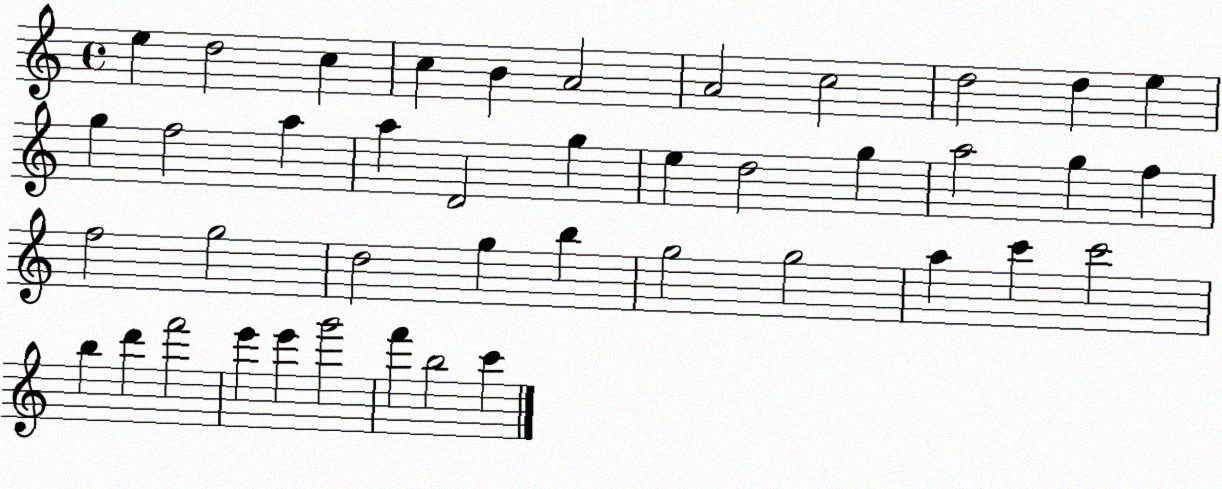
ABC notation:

X:1
T:
M:C
L:1/8
K:C
e2 d4 c2 | c2 B2 A4 | A4 c4 | d4 d2 e2 |
g2 f4 a2 | a2 D4 g2 | e2 d4 g2 | a4 g2 f2 |
f4 g4 | d4 g2 b2 | g4 g4 | a2 c'2 c'4 |
b2 d'2 f'4 | e'2 e'2 g'4 | f'2 b4 c'2 |]